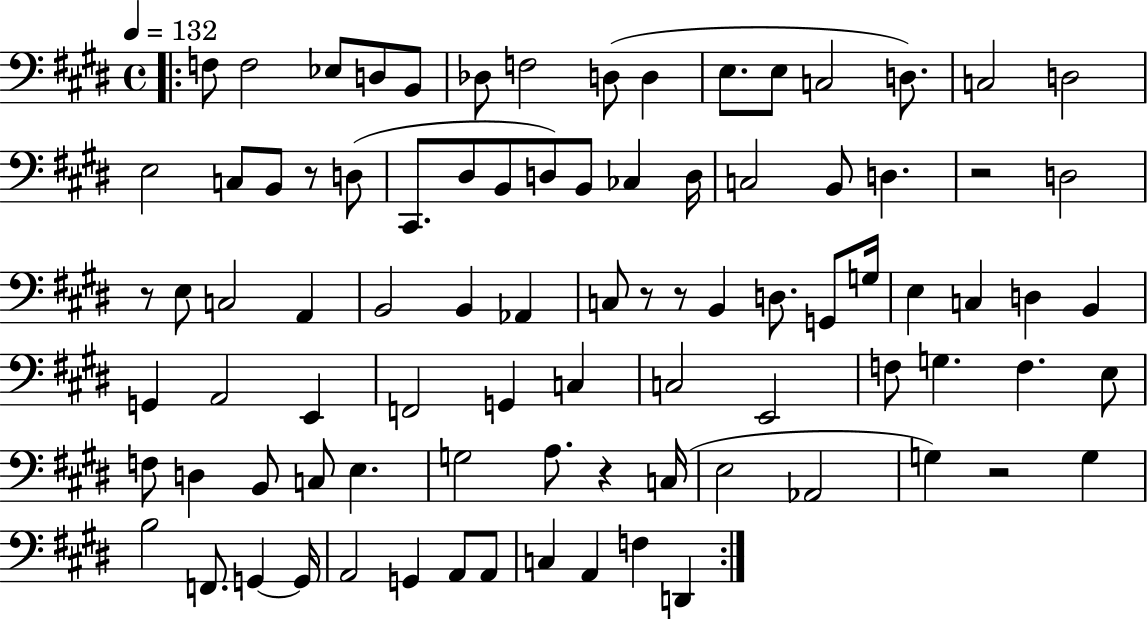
{
  \clef bass
  \time 4/4
  \defaultTimeSignature
  \key e \major
  \tempo 4 = 132
  \repeat volta 2 { \bar ".|:" f8 f2 ees8 d8 b,8 | des8 f2 d8( d4 | e8. e8 c2 d8.) | c2 d2 | \break e2 c8 b,8 r8 d8( | cis,8. dis8 b,8 d8) b,8 ces4 d16 | c2 b,8 d4. | r2 d2 | \break r8 e8 c2 a,4 | b,2 b,4 aes,4 | c8 r8 r8 b,4 d8. g,8 g16 | e4 c4 d4 b,4 | \break g,4 a,2 e,4 | f,2 g,4 c4 | c2 e,2 | f8 g4. f4. e8 | \break f8 d4 b,8 c8 e4. | g2 a8. r4 c16( | e2 aes,2 | g4) r2 g4 | \break b2 f,8. g,4~ g,16 | a,2 g,4 a,8 a,8 | c4 a,4 f4 d,4 | }
}